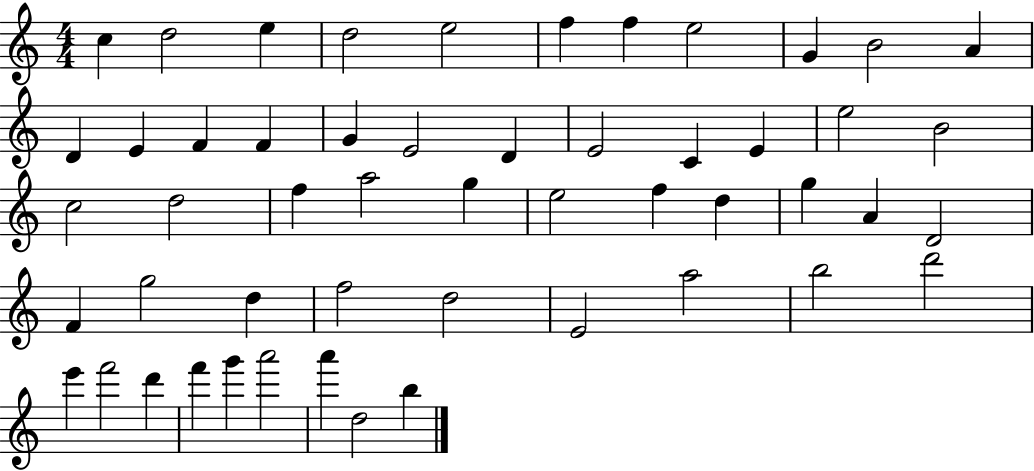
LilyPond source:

{
  \clef treble
  \numericTimeSignature
  \time 4/4
  \key c \major
  c''4 d''2 e''4 | d''2 e''2 | f''4 f''4 e''2 | g'4 b'2 a'4 | \break d'4 e'4 f'4 f'4 | g'4 e'2 d'4 | e'2 c'4 e'4 | e''2 b'2 | \break c''2 d''2 | f''4 a''2 g''4 | e''2 f''4 d''4 | g''4 a'4 d'2 | \break f'4 g''2 d''4 | f''2 d''2 | e'2 a''2 | b''2 d'''2 | \break e'''4 f'''2 d'''4 | f'''4 g'''4 a'''2 | a'''4 d''2 b''4 | \bar "|."
}